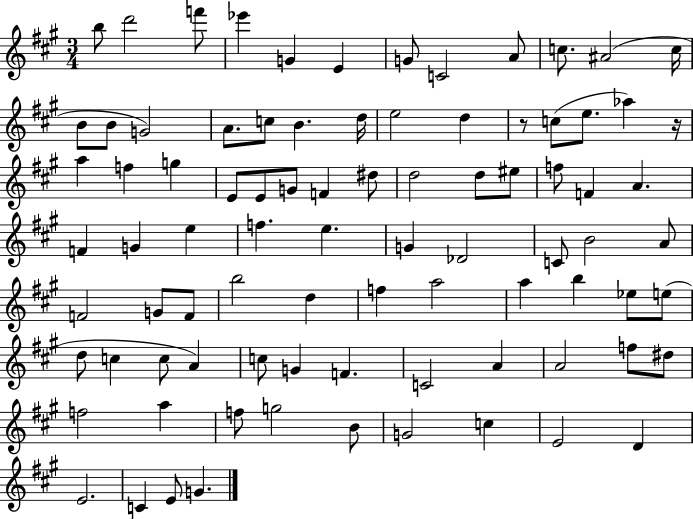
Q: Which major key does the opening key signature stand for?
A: A major